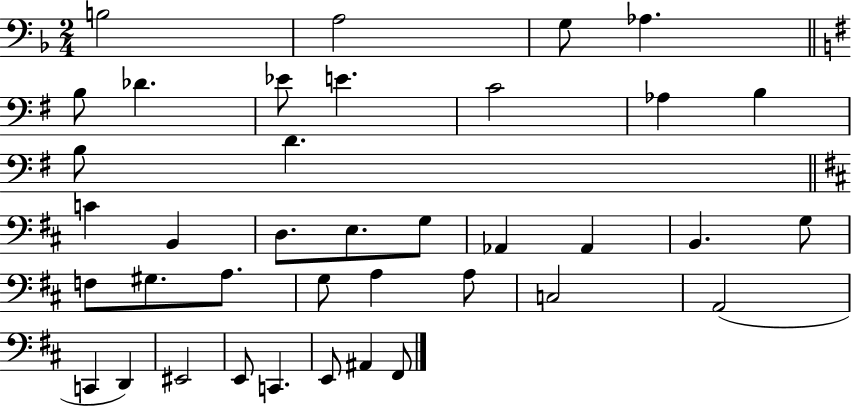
{
  \clef bass
  \numericTimeSignature
  \time 2/4
  \key f \major
  b2 | a2 | g8 aes4. | \bar "||" \break \key e \minor b8 des'4. | ees'8 e'4. | c'2 | aes4 b4 | \break b8 d'4. | \bar "||" \break \key d \major c'4 b,4 | d8. e8. g8 | aes,4 aes,4 | b,4. g8 | \break f8 gis8. a8. | g8 a4 a8 | c2 | a,2( | \break c,4 d,4) | eis,2 | e,8 c,4. | e,8 ais,4 fis,8 | \break \bar "|."
}